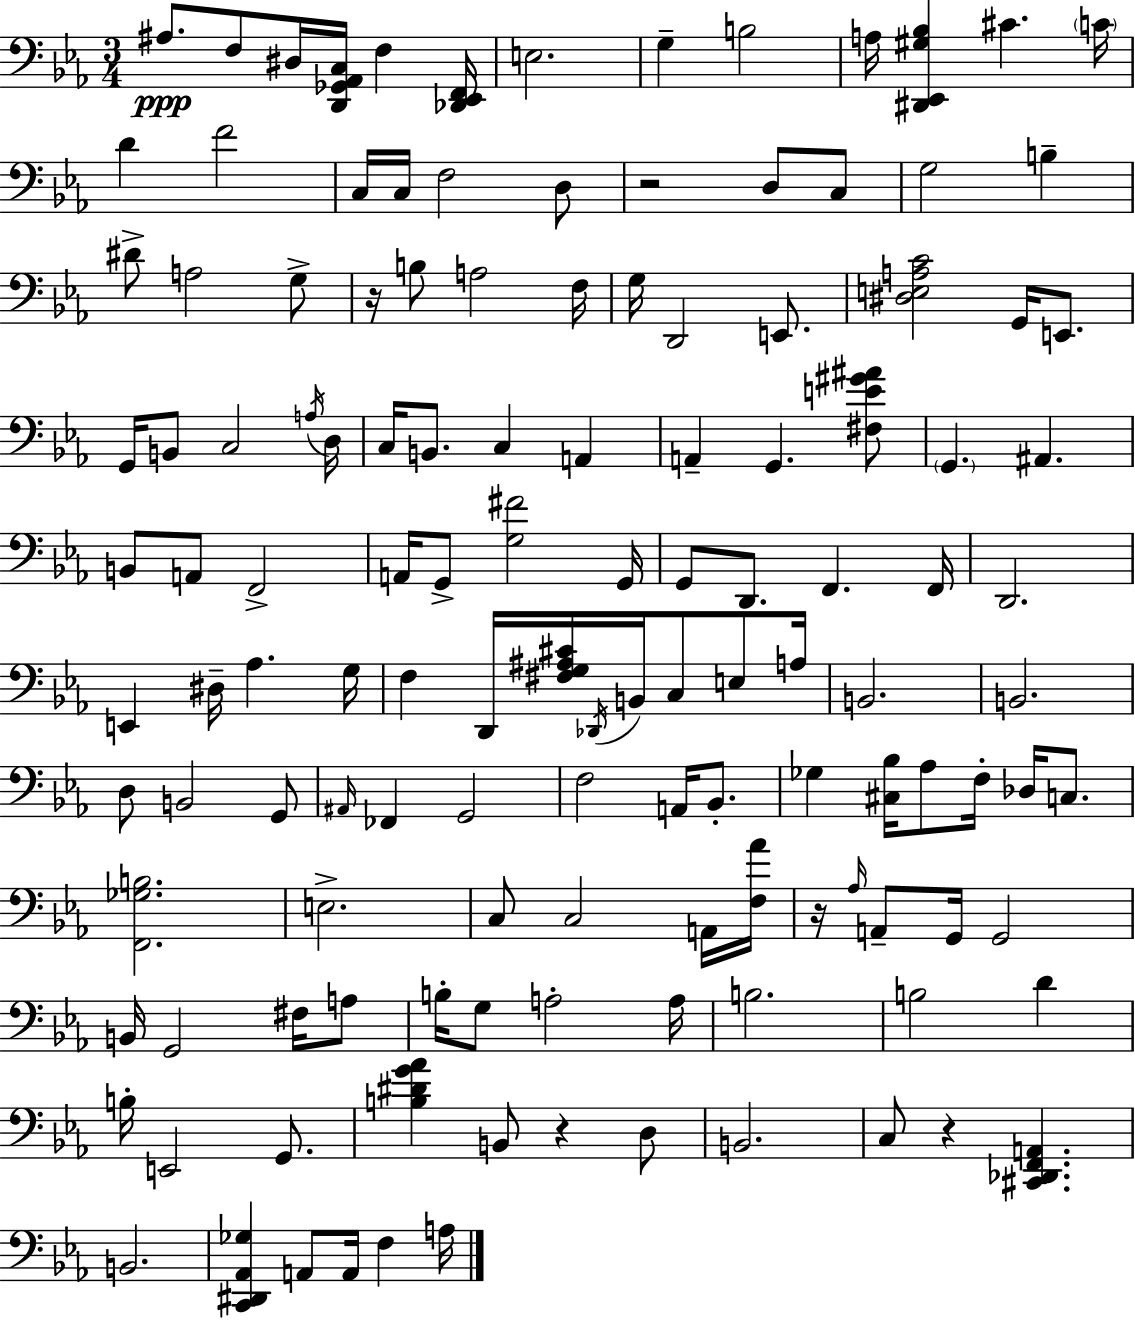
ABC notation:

X:1
T:
M:3/4
L:1/8
K:Cm clef=bass
!ppp!^A,3/2 F, ^D,/2 [=D,,_G,,_A,,C,]/2 F,2 [_D,,E,,F,,]/2 | =E,6 | !tenuto!G,2 =B,4 | =A,/2 [^D,,E,,^G,B,]2 ^C3 =C/2 |
D2 F4 | C,/2 C,/2 F,4 D, | z4 D, C, | G,4 !tenuto!=B,2 |
!accent!^D =A,4 !accent!G, | z/2 =B, =A,4 F,/2 | G,/2 D,,4 =E,,3/2 | [^D,=E,=A,C]4 G,,/2 =E,,3/2 |
G,,/2 =B,, C,4 {/=A,/2} D,/2 | C,/2 =B,,3/2 C,2 =A,,2 | !tenuto!=A,,2 G,,3 [^F,=E^G^A] | G,,3 ^A,,3 |
=B,, =A,, !accent!F,,4 | =A,,/2 !accent!G,, [G,^F]4 G,,/2 | G,, D,,3/2 F,,3 F,,/2 | D,,6 |
=E,,2 !tenuto!^D,/2 A,3 G,/2 | F,2 D,,/2 [^F,G,^A,^C]/2 {/_D,,/2} =B,,/2 =C, =E, =A,/2 | =B,,6 | =B,,6 |
D, =B,,4 G,, | {^A,,/2} _F,,2 G,,4 | F,4 =A,,/2 .B,,3/2 | _G,2 [^C,B,]/2 A, .F,/2 _D,/2 =C,3/2 |
[F,,_G,=B,]6 | !accent!=E,6 | C, C,4 =A,,/2 [F,_A]/2 | z/2 {A,/2} !tenuto!=A,, G,,/2 G,,4 |
=B,,/2 G,,4 ^F,/2 =A, | .=B,/2 G, .=A,4 =A,/2 | =B,6 | =B,4 D2 |
.=B,/2 =E,,4 G,,3/2 | [=B,^DGA]2 =B,, z2 =D, | =B,,6 | C, z2 [^C,,_D,,F,,=A,,]3 |
=B,,6 | [C,,^D,,A,,_G,]2 =A,, =A,,/2 F,2 =A,/2 |]